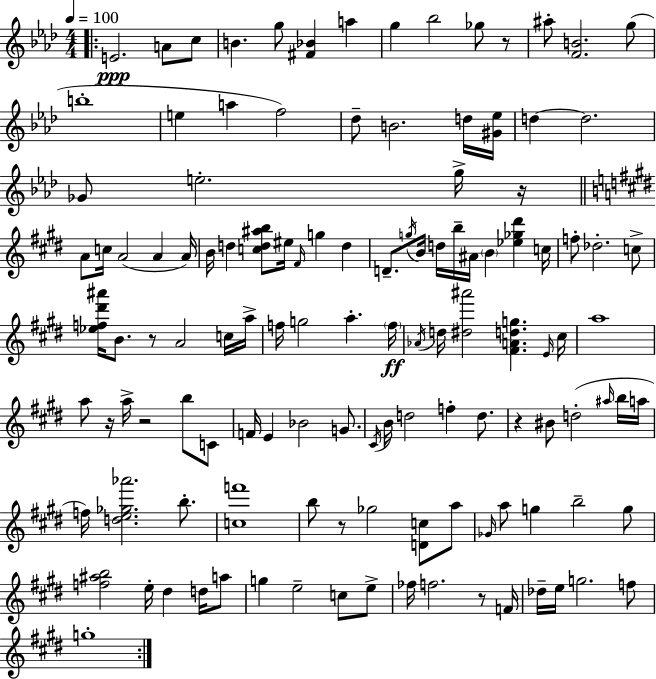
X:1
T:
M:4/4
L:1/8
Q:1/4=100
K:Ab
|: !ppp!=E6 =A c | =B3 g [^F_B]2 =a2 | g2 b4 _g z | .^a [F=B]6 (g |
.=b8 | =e2 =a2 f4) | !tenuto!d =B6 =d/2 [^Ge]/2 | =d2- =d6 |
_G .=e6 !accent!=g/2 z/2 ||
K:E
A =c/2 (A4 A2 A/2) | B/2 =d2 [=c=d^ab] ^e/2 {F/2} =g2 =d2 | !tenuto!=D3/2 {/=g/2} B/2 =d/2 !tenuto!b/2 ^A/2 B2 [_e_g^d']2 =c/2 | .=f ._d6 !accent!=c |
[_e=fd'^a']/2 B3/2 z =A4 =c/2 !accent!=a/2 | =f/2 =g4 .a3 !ff!=f/2 | {/_A/2} =d/2 [^d^a']4 [F=A=d=g]3 {E/2} c/2 | a8 |
a z/2 !accent!a/2 z4 b =C | =F/2 E2 _B4 =G3/2 | {/C/2} B/2 =d4 .=f2 =d3/2 | z2 ^B (.=d4 {^a/2} =b/2 =a/2 |
=f/2) [=de_g_a']6 .b3/2 | [=c=f']8 | b z _g4 [=D=c] a | {_G/2} a =g2 !tenuto!b4 =g |
[=f^ab]4 .e/2 d2 =d/2 =a | =g2 !tenuto!e4 =c !accent!e | _f/2 =f6 z =F/2 | !tenuto!_d/2 e/2 =g6 =f |
.=g8 :|